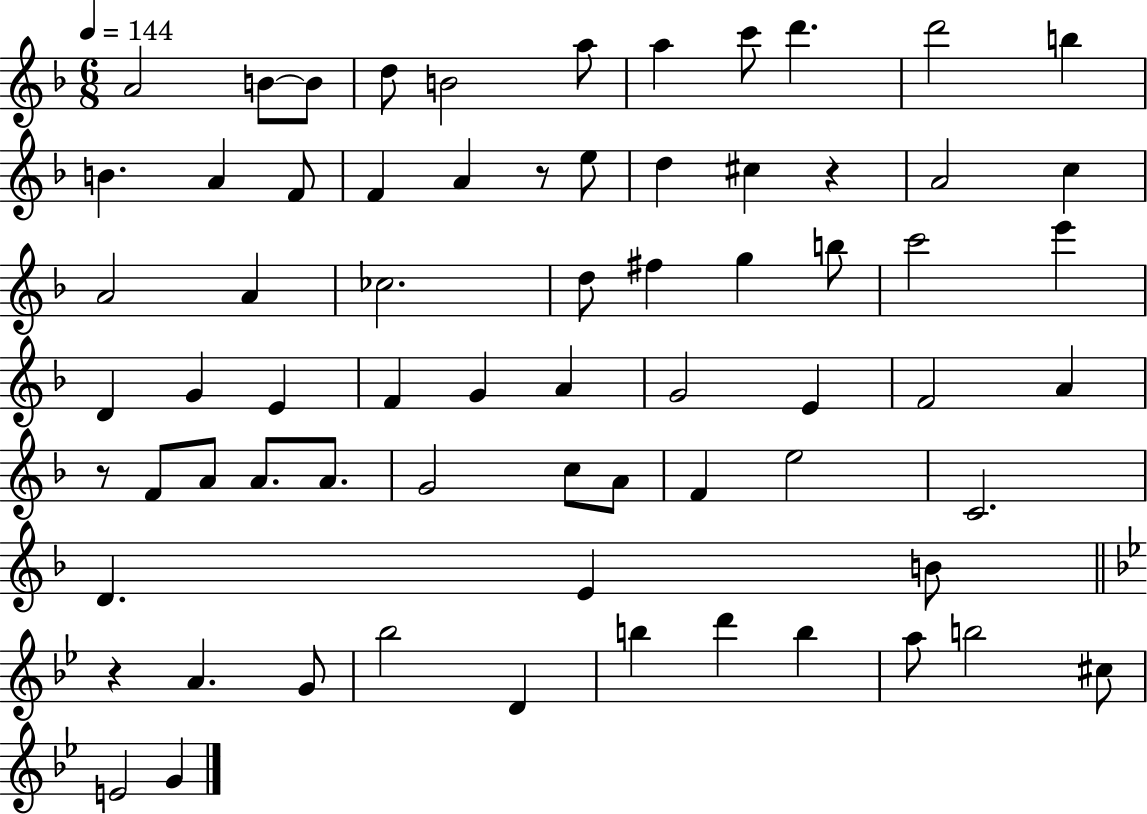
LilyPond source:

{
  \clef treble
  \numericTimeSignature
  \time 6/8
  \key f \major
  \tempo 4 = 144
  a'2 b'8~ b'8 | d''8 b'2 a''8 | a''4 c'''8 d'''4. | d'''2 b''4 | \break b'4. a'4 f'8 | f'4 a'4 r8 e''8 | d''4 cis''4 r4 | a'2 c''4 | \break a'2 a'4 | ces''2. | d''8 fis''4 g''4 b''8 | c'''2 e'''4 | \break d'4 g'4 e'4 | f'4 g'4 a'4 | g'2 e'4 | f'2 a'4 | \break r8 f'8 a'8 a'8. a'8. | g'2 c''8 a'8 | f'4 e''2 | c'2. | \break d'4. e'4 b'8 | \bar "||" \break \key g \minor r4 a'4. g'8 | bes''2 d'4 | b''4 d'''4 b''4 | a''8 b''2 cis''8 | \break e'2 g'4 | \bar "|."
}